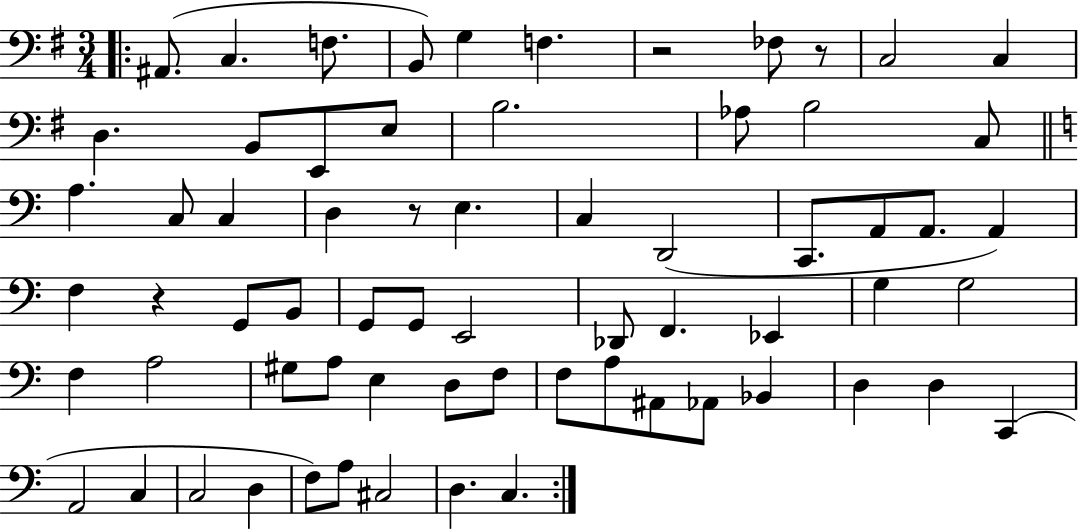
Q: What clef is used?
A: bass